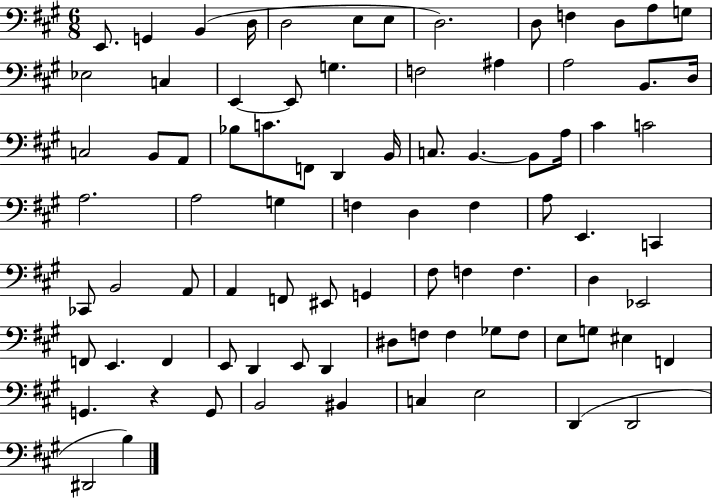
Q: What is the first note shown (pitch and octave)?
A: E2